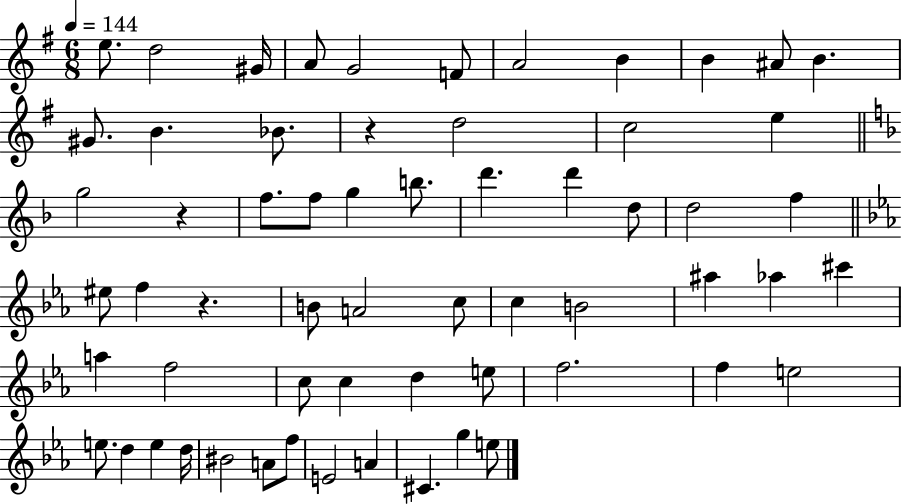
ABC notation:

X:1
T:
M:6/8
L:1/8
Q:1/4=144
K:G
e3/2 d4 ^G/2 | A G4 =F | A4 B2 | B2 ^A B3 |
^G3/2 B3 _B3/2 | z2 d4 | c4 e2 ||
K:F
g4 z2 | f3/2 f g2 =b3/2 | d'3 d'2 d | d4 f2 ||
K:Eb
^e f2 z3 | =B =A4 c | c2 =B4 | ^a2 _a2 ^c'2 |
=a2 f4 | c c2 d2 =e | f6 | f2 =e4 |
=e3/2 d2 =e2 d/2 | ^B4 =A f | =E4 =A2 | ^C3 g2 =e |]